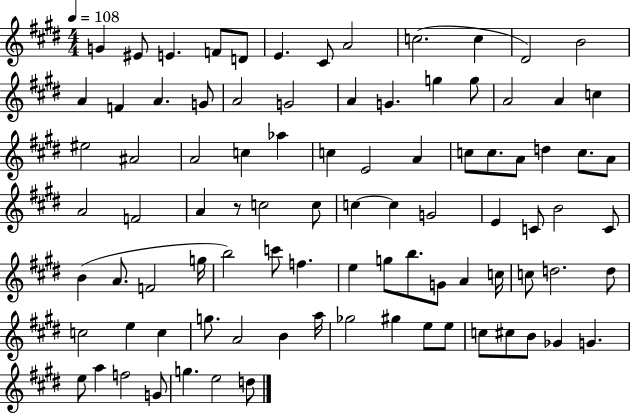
{
  \clef treble
  \numericTimeSignature
  \time 4/4
  \key e \major
  \tempo 4 = 108
  g'4 eis'8 e'4. f'8 d'8 | e'4. cis'8 a'2 | c''2.( c''4 | dis'2) b'2 | \break a'4 f'4 a'4. g'8 | a'2 g'2 | a'4 g'4. g''4 g''8 | a'2 a'4 c''4 | \break eis''2 ais'2 | a'2 c''4 aes''4 | c''4 e'2 a'4 | c''8 c''8. a'8 d''4 c''8. a'8 | \break a'2 f'2 | a'4 r8 c''2 c''8 | c''4~ c''4 g'2 | e'4 c'8 b'2 c'8 | \break b'4( a'8. f'2 g''16 | b''2) c'''8 f''4. | e''4 g''8 b''8. g'8 a'4 c''16 | c''8 d''2. d''8 | \break c''2 e''4 c''4 | g''8. a'2 b'4 a''16 | ges''2 gis''4 e''8 e''8 | c''8 cis''8 b'8 ges'4 g'4. | \break e''8 a''4 f''2 g'8 | g''4. e''2 d''8 | \bar "|."
}